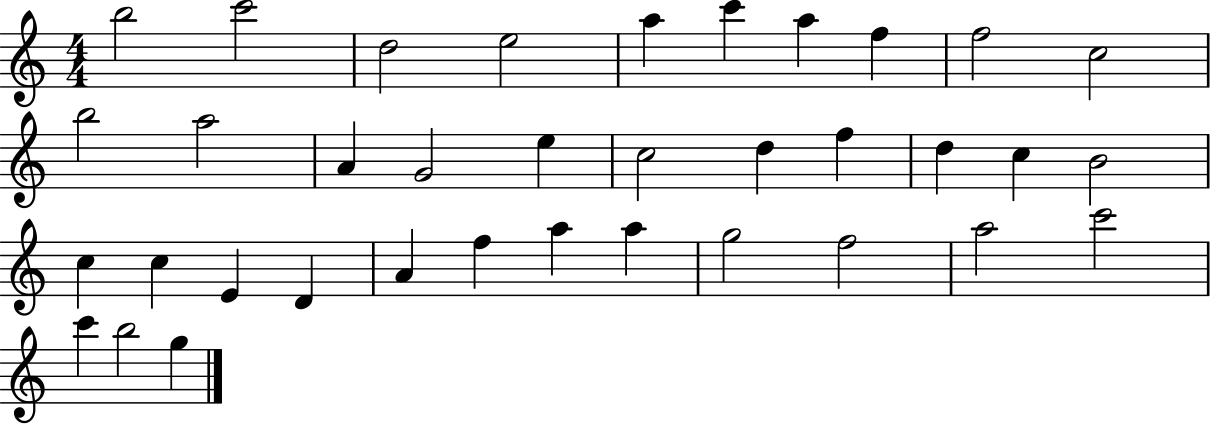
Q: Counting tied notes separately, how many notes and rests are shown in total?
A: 36